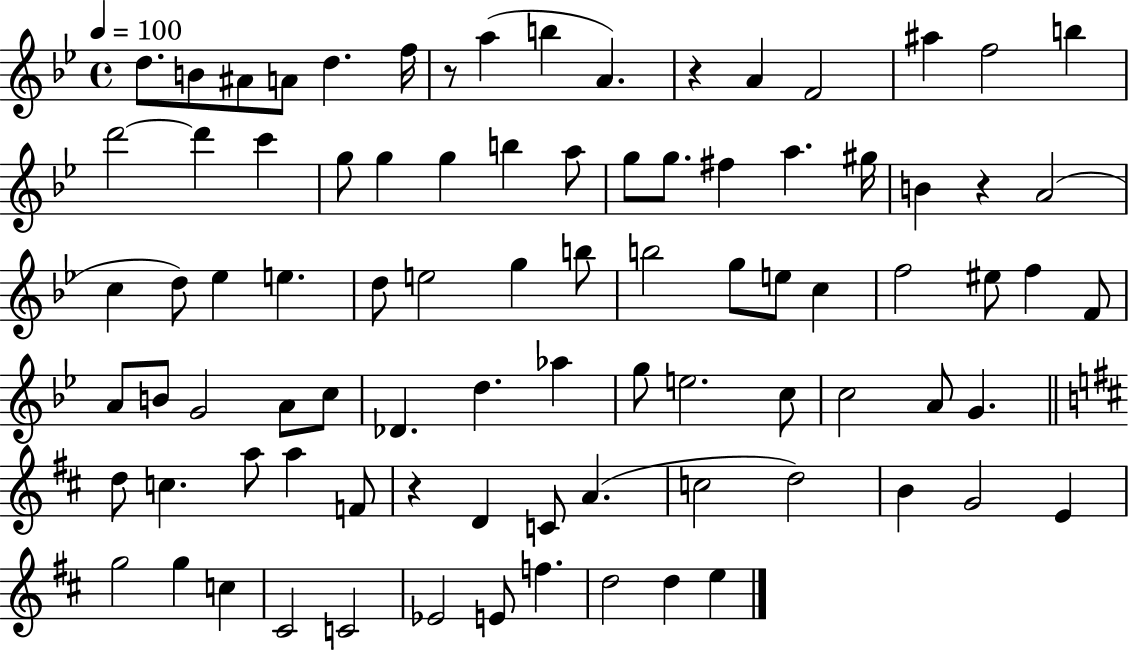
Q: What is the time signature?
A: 4/4